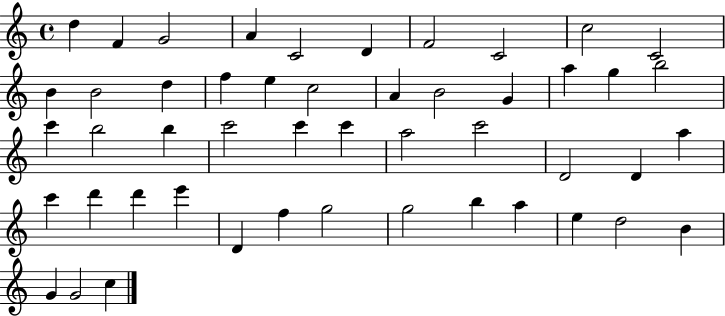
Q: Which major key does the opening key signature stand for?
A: C major